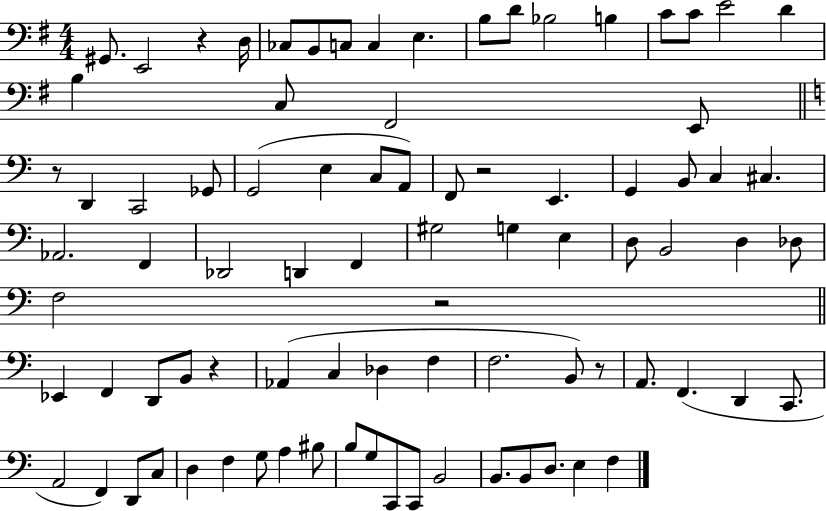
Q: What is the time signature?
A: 4/4